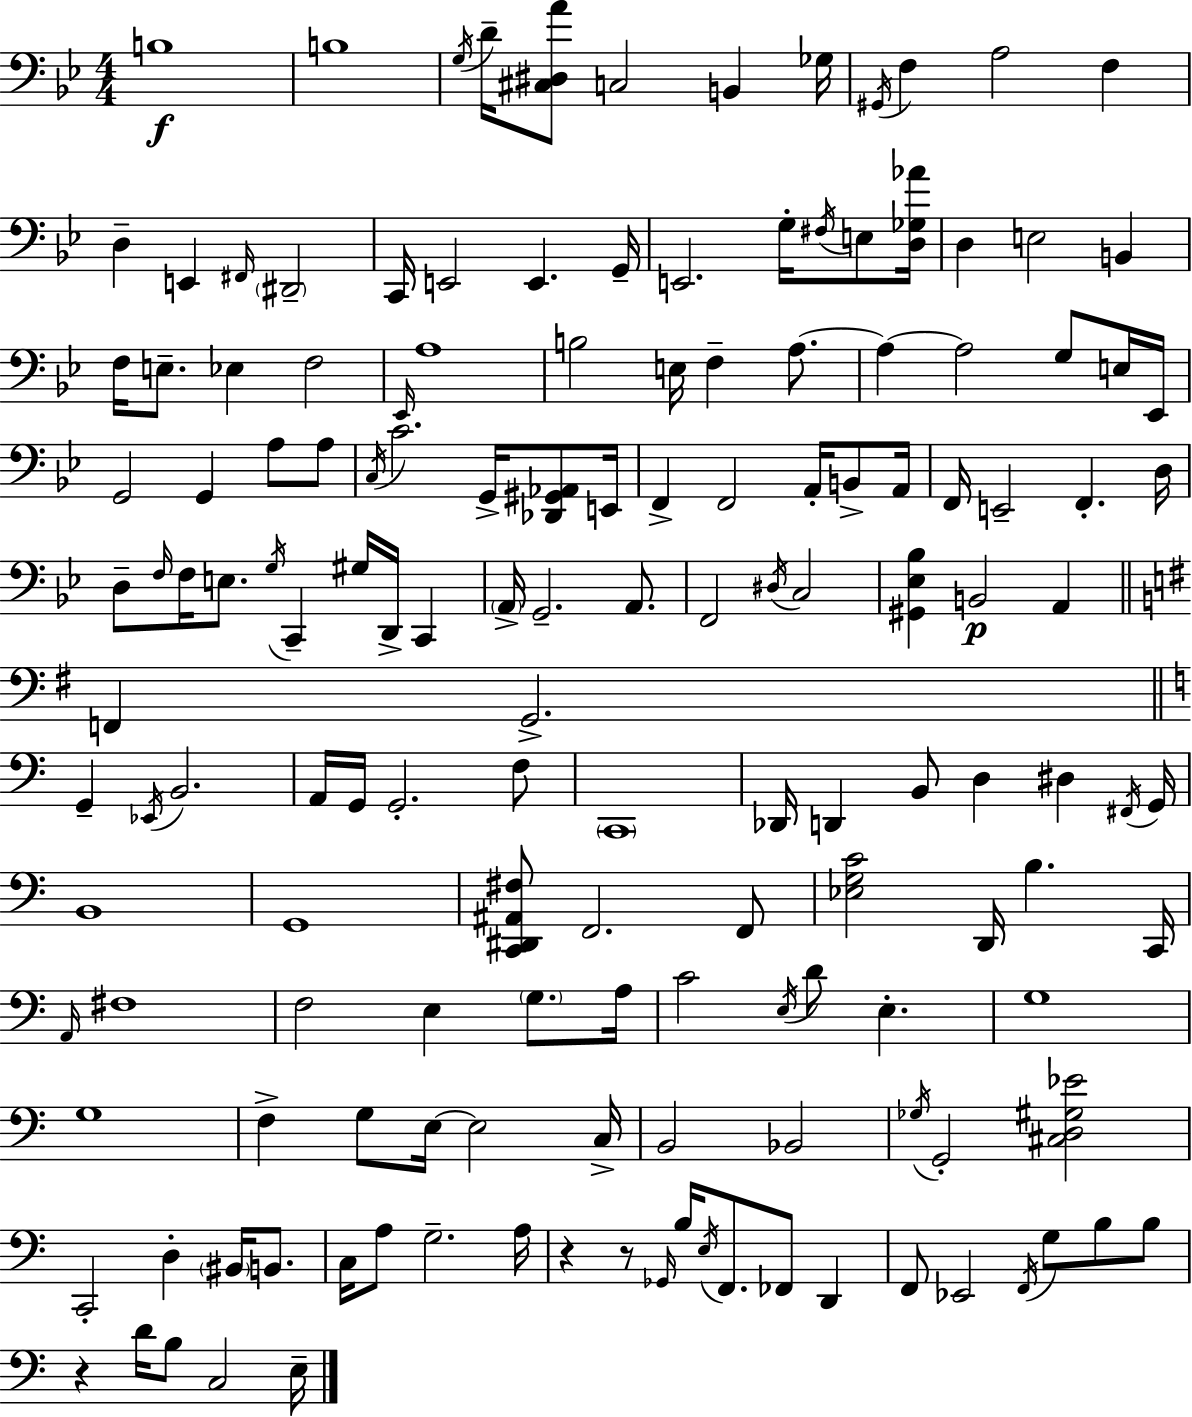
X:1
T:
M:4/4
L:1/8
K:Gm clef=bass
!f!=B,8 | =B,8 | {/G,/2} !tenuto!D/2 [^C,^D,A] =C,4 =B,,2 _G,/2 | {/^G,,/2} F,2 A,4 F,2 |
!tenuto!D,2 =E,,2 {^F,,/2} !tenuto!^D,,4 | C,,/2 =E,,4 =E,,3 !tenuto!G,,/2 | =E,,6 .G,/2 {/^F,/2} =E, [D,_G,_A]/2 | D,2 =E,4 =B,,2 |
F,/2 !tenuto!=E,3/2 _E,2 F,4 | {E,,/2} A,8 | =B,4 =E,/2 !tenuto!F,2 A,3/2- | A,2- A,4 G, =E,/2 _E,,/2 |
G,,4 G,,2 A, A, | {/C,/2} C6 !accent!G,,/2 [_D,,^G,,_A,,] =E,,/2 | !accent!F,,2 F,,4 .A,,/2 !accent!=B,, A,,/2 | F,,/2 !tenuto!=E,,4 .F,,3 D,/2 |
!tenuto!D, {F,/2} F,/2 =E,3/2 {/G,/2} !tenuto!C,,2 ^G,/2 !accent!D,,/2 C,,2 | !accent!A,,/2 !tenuto!G,,6 A,,3/2 | F,,4 {/^D,/2} C,4 | [^G,,E,B,]2 !p!=B,,4 A,,2 ||
K:Em clef=bass
=F,,2 !accent!G,,6 ||
K:Am clef=bass
!tenuto!G,,2 {/_E,,/2} B,,6 | A,,/2 G,,/2 .G,,6 F, | C,,8 | _D,,/2 =D,,2 B,, =D,2 ^D,2 {/^F,,/2} G,,/2 |
B,,8 | G,,8 | [C,,^D,,^A,,^F,] =F,,6 =F,, | [_E,G,C]4 D,,/2 B,3 C,,/2 |
{A,,/2} ^F,8 | F,4 E,2 G,3/2 A,/2 | C4 {/E,/2} D .E,3 | G,8 |
G,8 | !accent!F,2 G, E,/2- E,4 !accent!C,/2 | B,,4 _B,,4 | {/_G,/2} .=G,,4 [^C,D,^G,_E]4 |
.C,,4 .D,2 ^B,,/2 =B,,3/2 | C,/2 A, !tenuto!G,6 A,/2 | z2 z {_G,,/2} B,/2 {/E,/2} F,,3/2 _F,, D,,2 | F,, _E,,4 {/F,,/2} G, B, B, |
z2 D/2 B, C,4 !tenuto!E,/2 |]